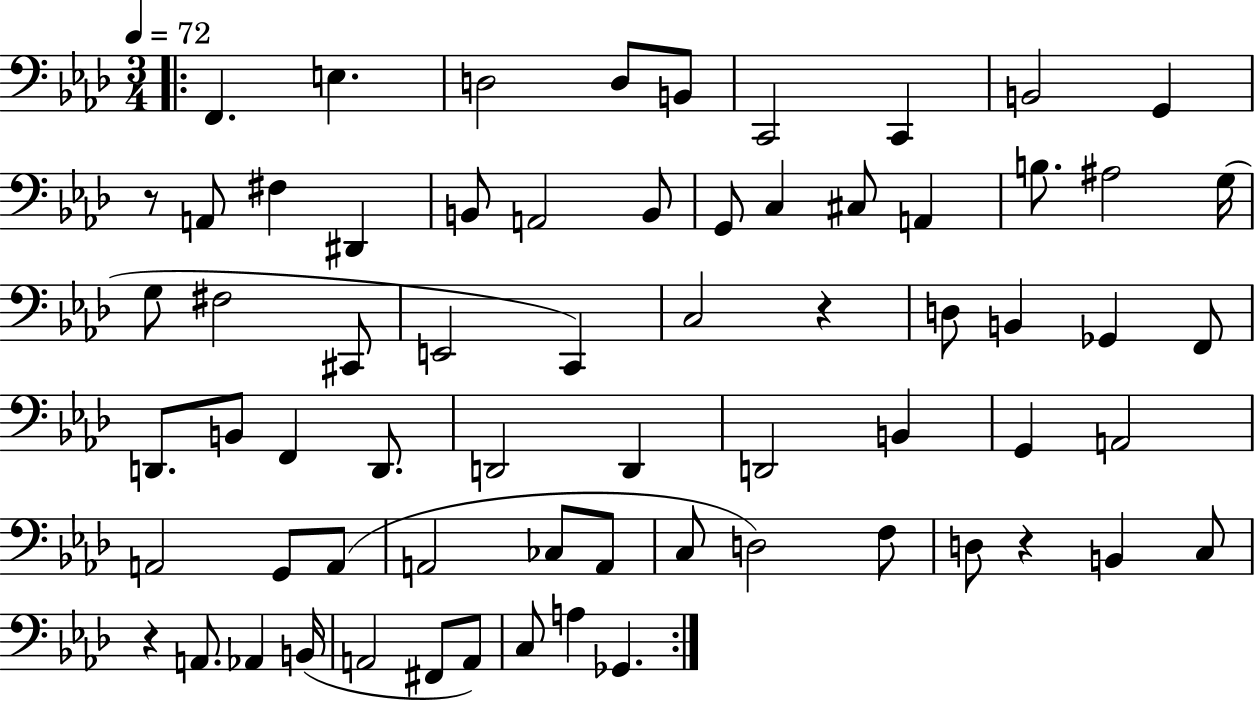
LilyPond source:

{
  \clef bass
  \numericTimeSignature
  \time 3/4
  \key aes \major
  \tempo 4 = 72
  \repeat volta 2 { \bar ".|:" f,4. e4. | d2 d8 b,8 | c,2 c,4 | b,2 g,4 | \break r8 a,8 fis4 dis,4 | b,8 a,2 b,8 | g,8 c4 cis8 a,4 | b8. ais2 g16( | \break g8 fis2 cis,8 | e,2 c,4) | c2 r4 | d8 b,4 ges,4 f,8 | \break d,8. b,8 f,4 d,8. | d,2 d,4 | d,2 b,4 | g,4 a,2 | \break a,2 g,8 a,8( | a,2 ces8 a,8 | c8 d2) f8 | d8 r4 b,4 c8 | \break r4 a,8. aes,4 b,16( | a,2 fis,8 a,8) | c8 a4 ges,4. | }
}